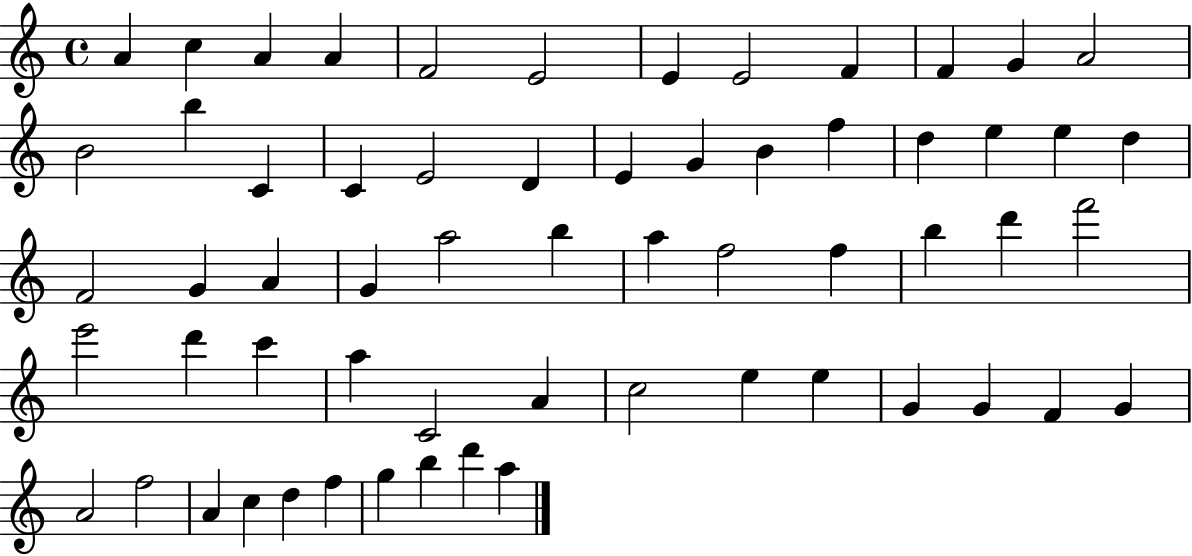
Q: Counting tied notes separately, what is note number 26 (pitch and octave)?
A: D5